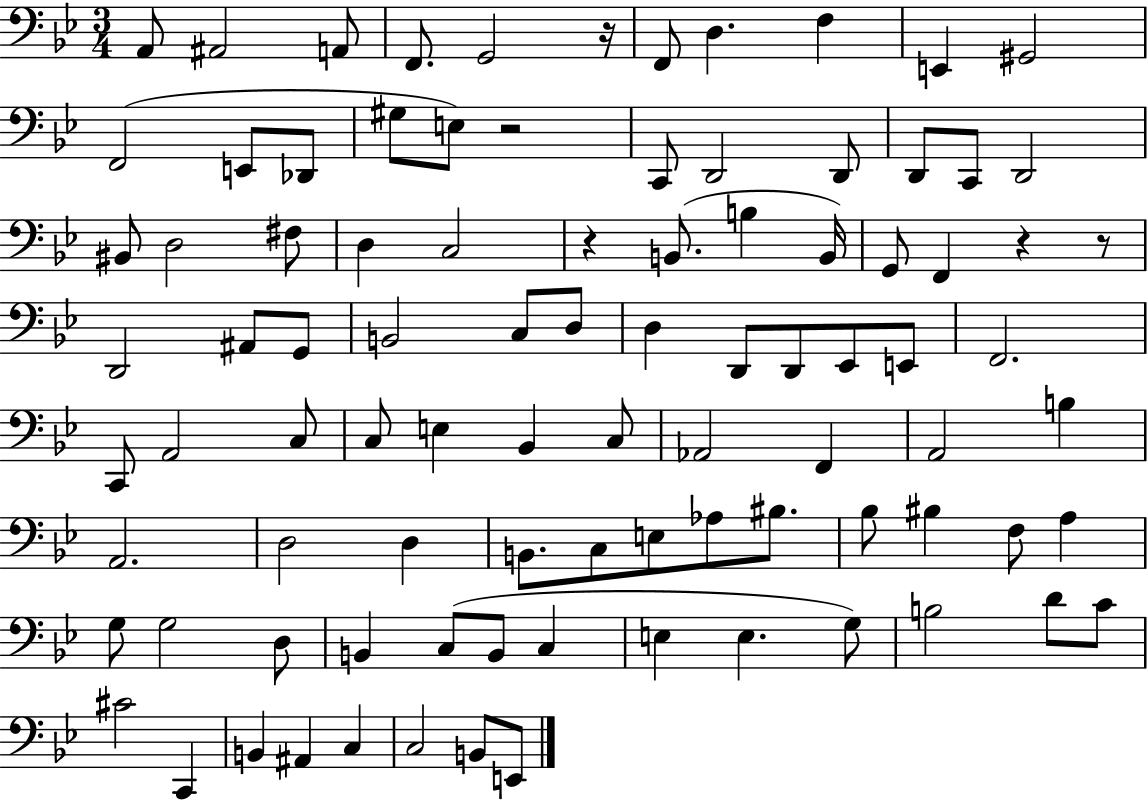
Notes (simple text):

A2/e A#2/h A2/e F2/e. G2/h R/s F2/e D3/q. F3/q E2/q G#2/h F2/h E2/e Db2/e G#3/e E3/e R/h C2/e D2/h D2/e D2/e C2/e D2/h B#2/e D3/h F#3/e D3/q C3/h R/q B2/e. B3/q B2/s G2/e F2/q R/q R/e D2/h A#2/e G2/e B2/h C3/e D3/e D3/q D2/e D2/e Eb2/e E2/e F2/h. C2/e A2/h C3/e C3/e E3/q Bb2/q C3/e Ab2/h F2/q A2/h B3/q A2/h. D3/h D3/q B2/e. C3/e E3/e Ab3/e B#3/e. Bb3/e B#3/q F3/e A3/q G3/e G3/h D3/e B2/q C3/e B2/e C3/q E3/q E3/q. G3/e B3/h D4/e C4/e C#4/h C2/q B2/q A#2/q C3/q C3/h B2/e E2/e